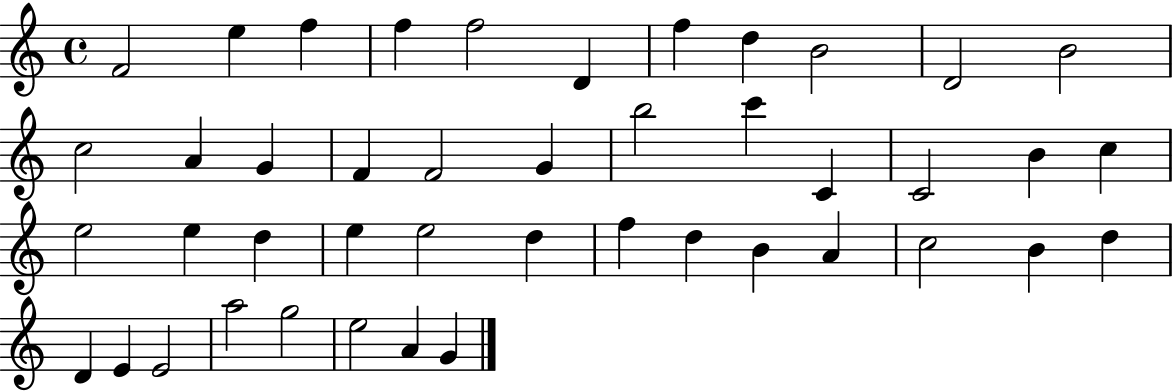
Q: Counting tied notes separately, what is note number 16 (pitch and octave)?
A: F4